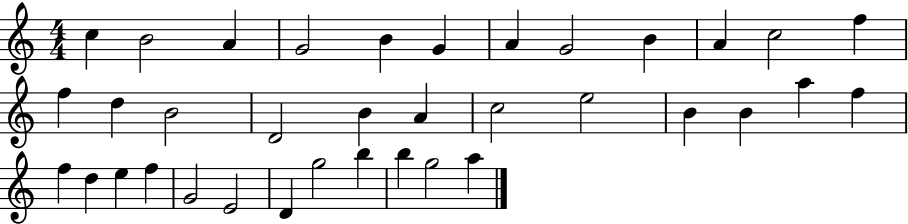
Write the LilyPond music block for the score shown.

{
  \clef treble
  \numericTimeSignature
  \time 4/4
  \key c \major
  c''4 b'2 a'4 | g'2 b'4 g'4 | a'4 g'2 b'4 | a'4 c''2 f''4 | \break f''4 d''4 b'2 | d'2 b'4 a'4 | c''2 e''2 | b'4 b'4 a''4 f''4 | \break f''4 d''4 e''4 f''4 | g'2 e'2 | d'4 g''2 b''4 | b''4 g''2 a''4 | \break \bar "|."
}